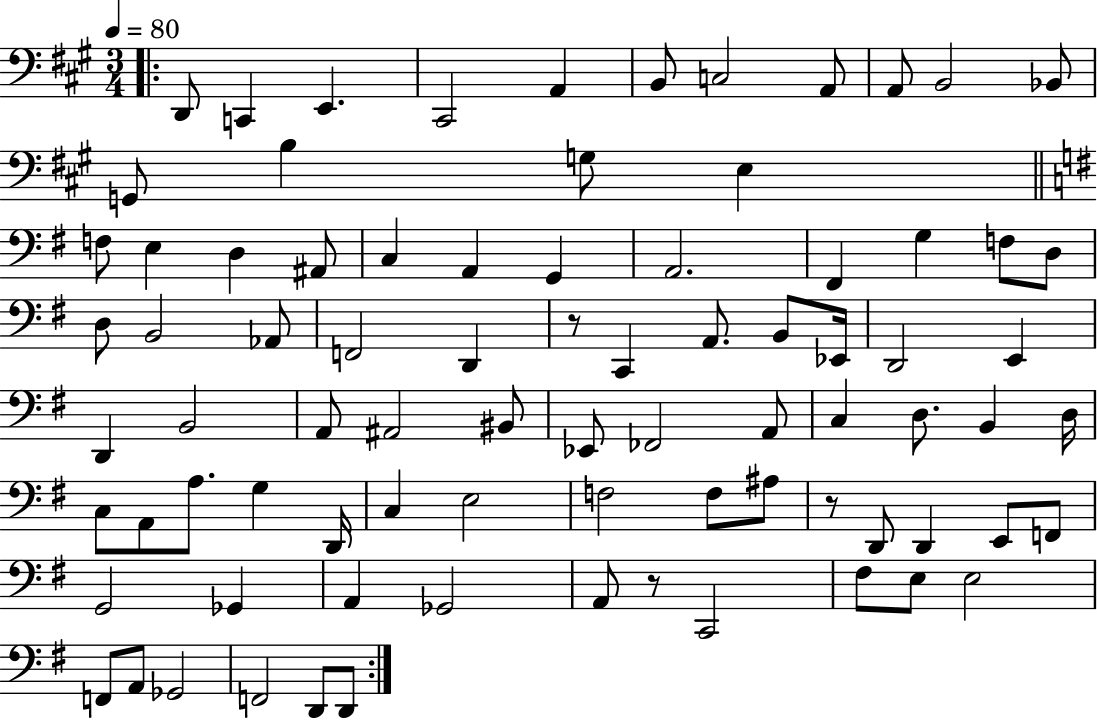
{
  \clef bass
  \numericTimeSignature
  \time 3/4
  \key a \major
  \tempo 4 = 80
  \repeat volta 2 { \bar ".|:" d,8 c,4 e,4. | cis,2 a,4 | b,8 c2 a,8 | a,8 b,2 bes,8 | \break g,8 b4 g8 e4 | \bar "||" \break \key g \major f8 e4 d4 ais,8 | c4 a,4 g,4 | a,2. | fis,4 g4 f8 d8 | \break d8 b,2 aes,8 | f,2 d,4 | r8 c,4 a,8. b,8 ees,16 | d,2 e,4 | \break d,4 b,2 | a,8 ais,2 bis,8 | ees,8 fes,2 a,8 | c4 d8. b,4 d16 | \break c8 a,8 a8. g4 d,16 | c4 e2 | f2 f8 ais8 | r8 d,8 d,4 e,8 f,8 | \break g,2 ges,4 | a,4 ges,2 | a,8 r8 c,2 | fis8 e8 e2 | \break f,8 a,8 ges,2 | f,2 d,8 d,8 | }
}